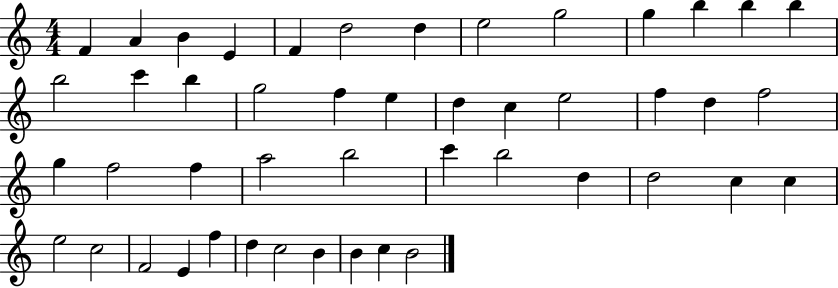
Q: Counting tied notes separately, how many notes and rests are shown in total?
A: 47